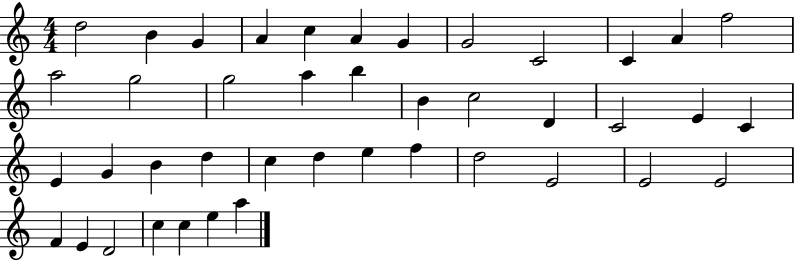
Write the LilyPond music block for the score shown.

{
  \clef treble
  \numericTimeSignature
  \time 4/4
  \key c \major
  d''2 b'4 g'4 | a'4 c''4 a'4 g'4 | g'2 c'2 | c'4 a'4 f''2 | \break a''2 g''2 | g''2 a''4 b''4 | b'4 c''2 d'4 | c'2 e'4 c'4 | \break e'4 g'4 b'4 d''4 | c''4 d''4 e''4 f''4 | d''2 e'2 | e'2 e'2 | \break f'4 e'4 d'2 | c''4 c''4 e''4 a''4 | \bar "|."
}